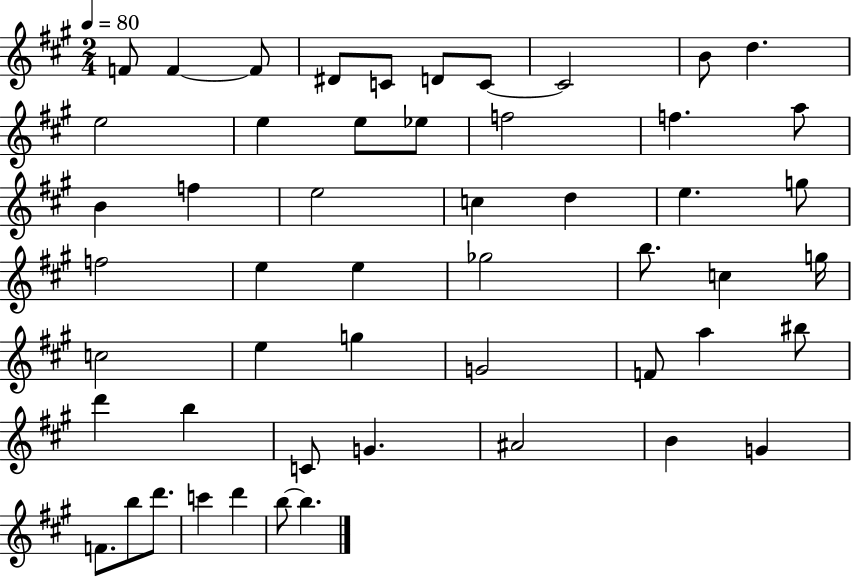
{
  \clef treble
  \numericTimeSignature
  \time 2/4
  \key a \major
  \tempo 4 = 80
  f'8 f'4~ f'8 | dis'8 c'8 d'8 c'8~ | c'2 | b'8 d''4. | \break e''2 | e''4 e''8 ees''8 | f''2 | f''4. a''8 | \break b'4 f''4 | e''2 | c''4 d''4 | e''4. g''8 | \break f''2 | e''4 e''4 | ges''2 | b''8. c''4 g''16 | \break c''2 | e''4 g''4 | g'2 | f'8 a''4 bis''8 | \break d'''4 b''4 | c'8 g'4. | ais'2 | b'4 g'4 | \break f'8. b''8 d'''8. | c'''4 d'''4 | b''8~ b''4. | \bar "|."
}